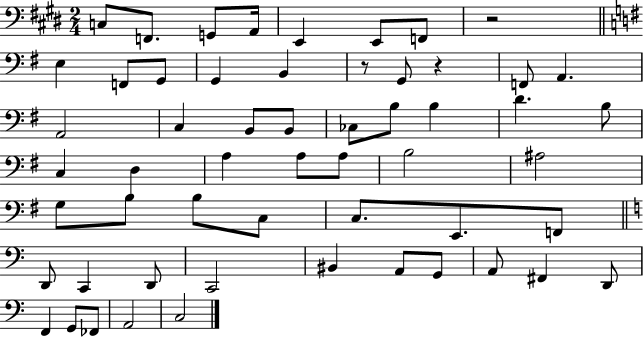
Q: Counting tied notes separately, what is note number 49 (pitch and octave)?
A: F2